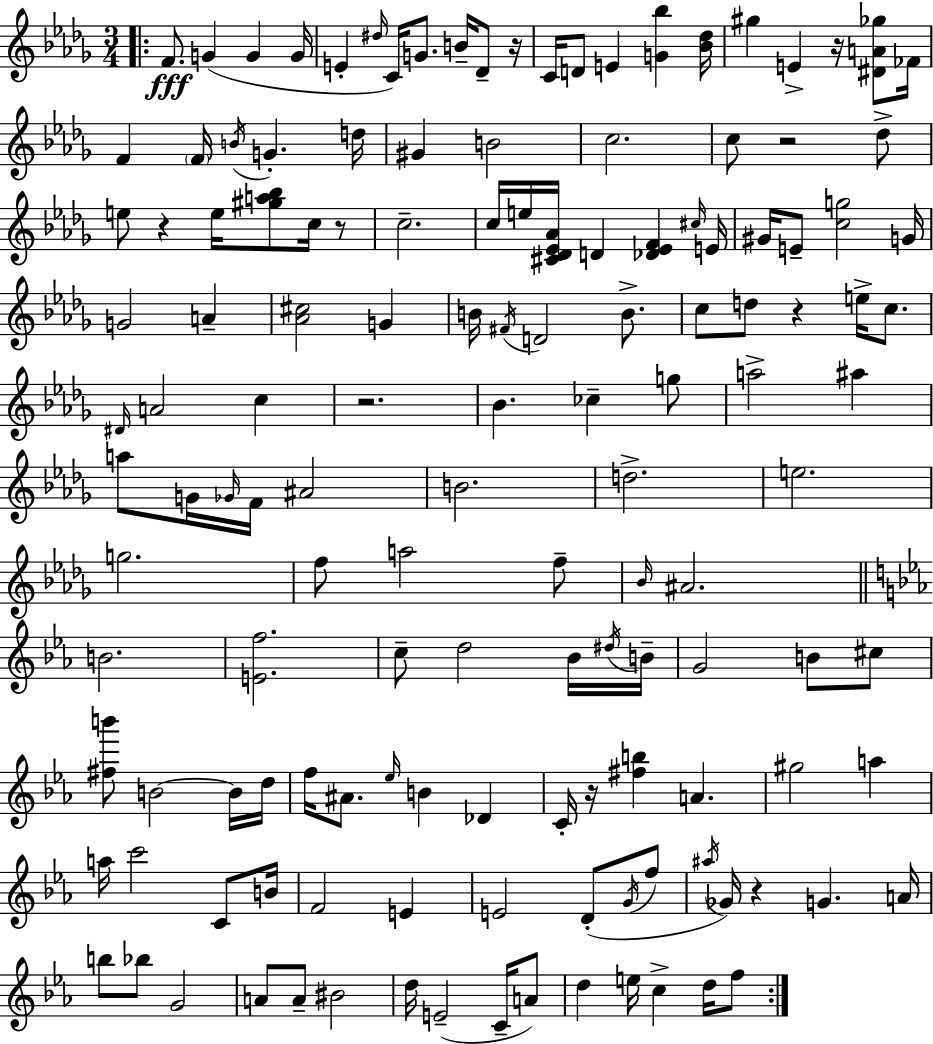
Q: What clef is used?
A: treble